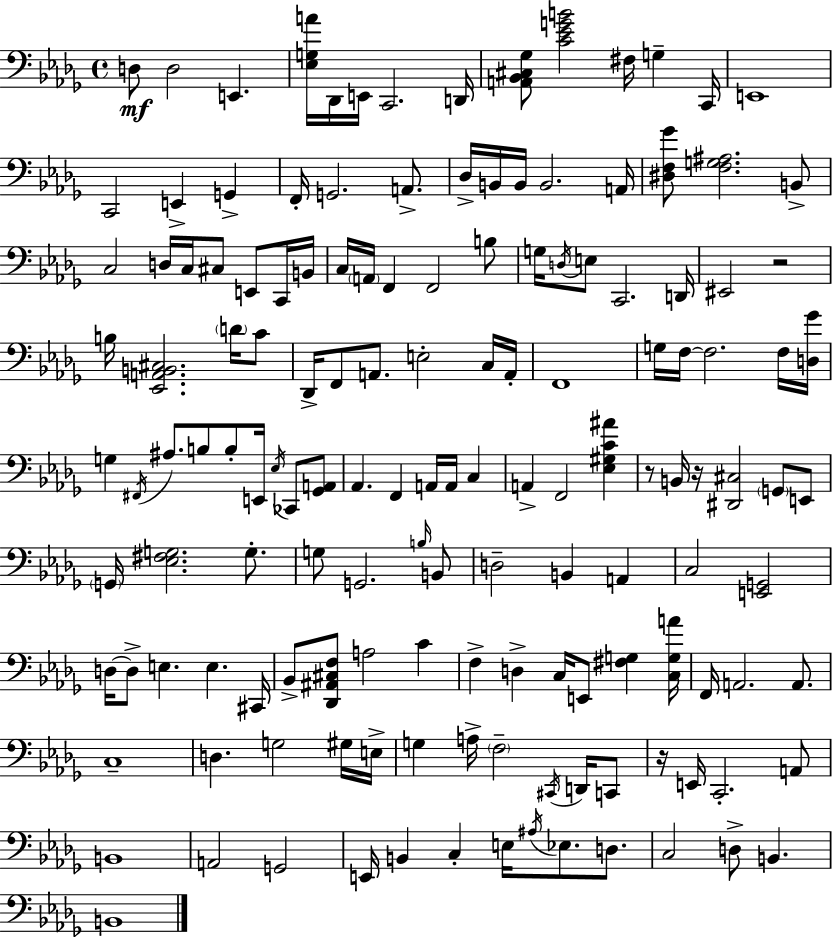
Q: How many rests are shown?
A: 4